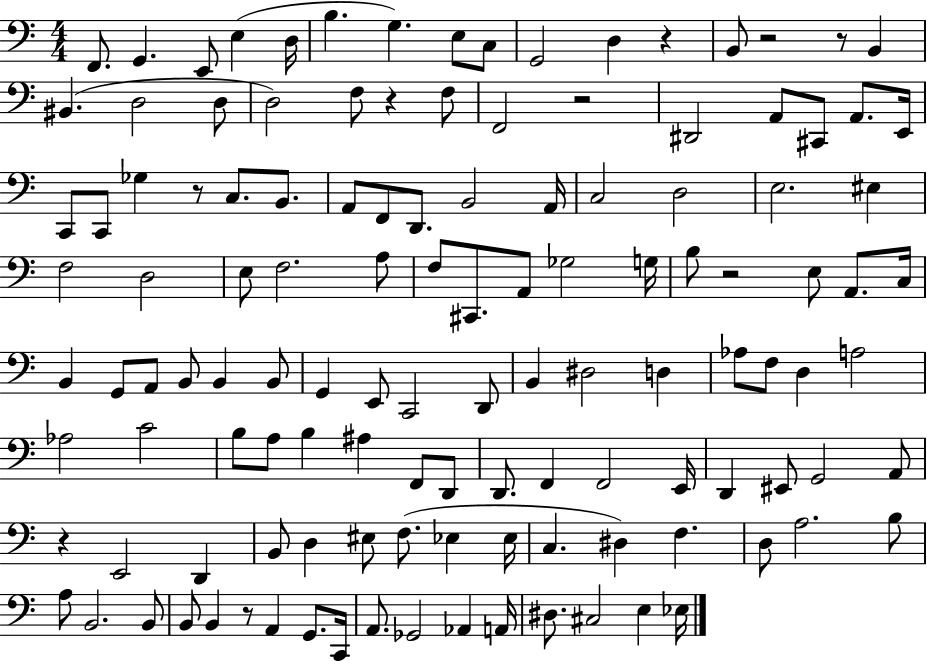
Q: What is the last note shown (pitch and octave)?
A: Eb3